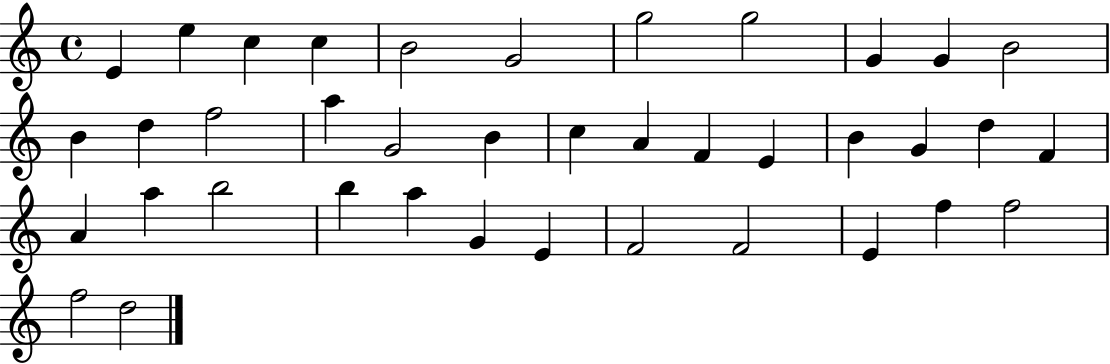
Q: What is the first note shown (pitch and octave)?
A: E4